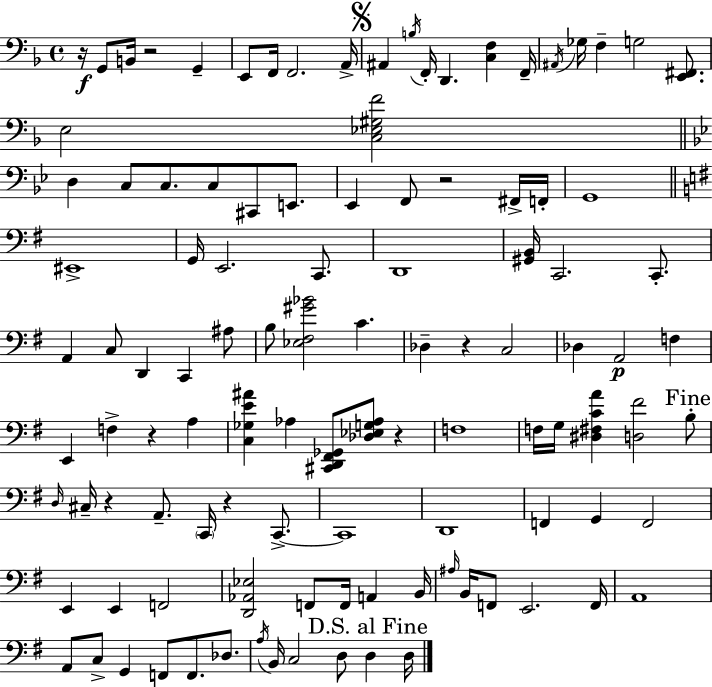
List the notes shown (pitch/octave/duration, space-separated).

R/s G2/e B2/s R/h G2/q E2/e F2/s F2/h. A2/s A#2/q {B3/s} F2/s D2/q. [C3,F3]/q F2/s {A#2/s} Gb3/s F3/q G3/h [E2,F#2]/e. E3/h [C3,Eb3,G#3,F4]/h D3/q C3/e C3/e. C3/e C#2/e E2/e. Eb2/q F2/e R/h F#2/s F2/s G2/w E#2/w G2/s E2/h. C2/e. D2/w [G#2,B2]/s C2/h. C2/e. A2/q C3/e D2/q C2/q A#3/e B3/e [Eb3,F#3,G#4,Bb4]/h C4/q. Db3/q R/q C3/h Db3/q A2/h F3/q E2/q F3/q R/q A3/q [C3,Gb3,E4,A#4]/q Ab3/q [C#2,D2,F#2,Gb2]/e [Db3,Eb3,G3,Ab3]/e R/q F3/w F3/s G3/s [D#3,F#3,C4,A4]/q [D3,F#4]/h B3/e {D3/s} C#3/s R/q A2/e. C2/s R/q C2/e. C2/w D2/w F2/q G2/q F2/h E2/q E2/q F2/h [D2,Ab2,Eb3]/h F2/e F2/s A2/q B2/s {A#3/s} B2/s F2/e E2/h. F2/s A2/w A2/e C3/e G2/q F2/e F2/e. Db3/e. {A3/s} B2/s C3/h D3/e D3/q D3/s